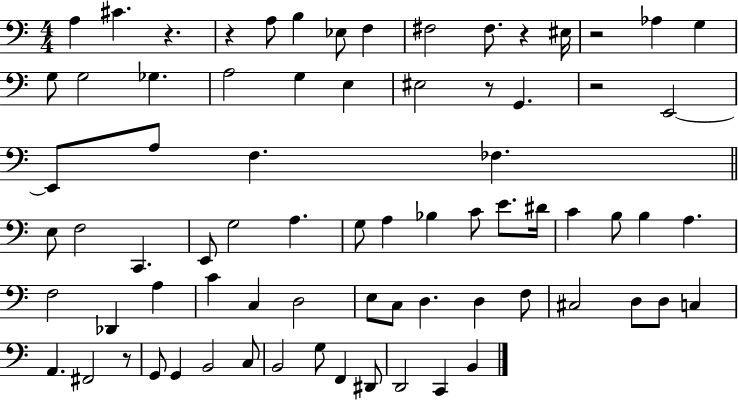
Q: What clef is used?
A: bass